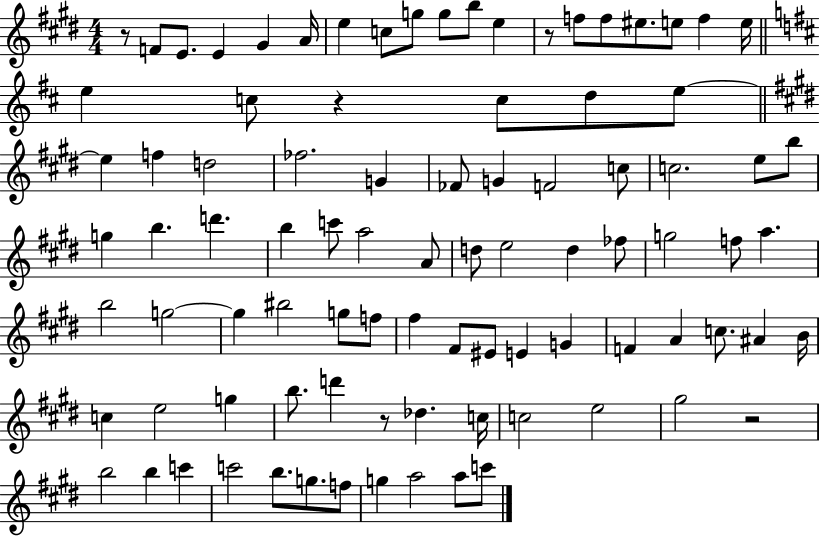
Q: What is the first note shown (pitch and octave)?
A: F4